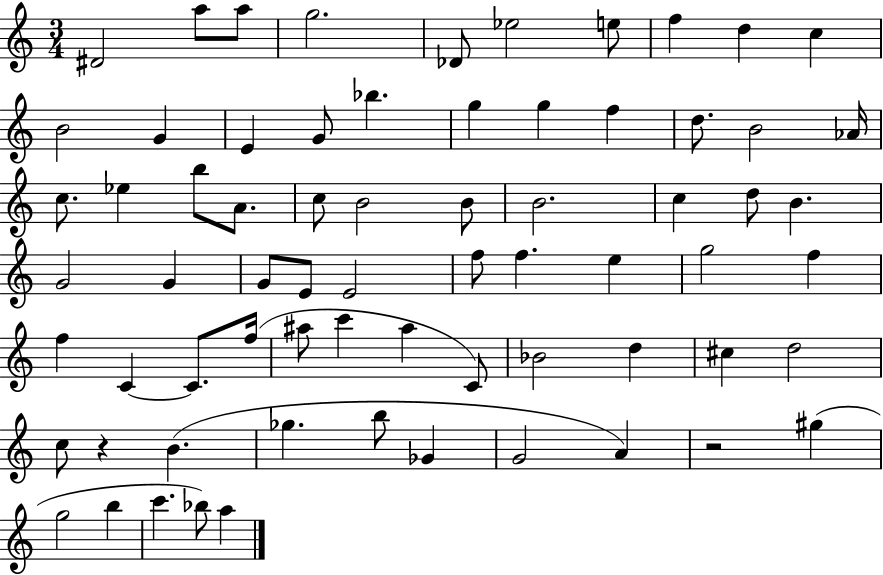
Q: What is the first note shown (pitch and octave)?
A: D#4